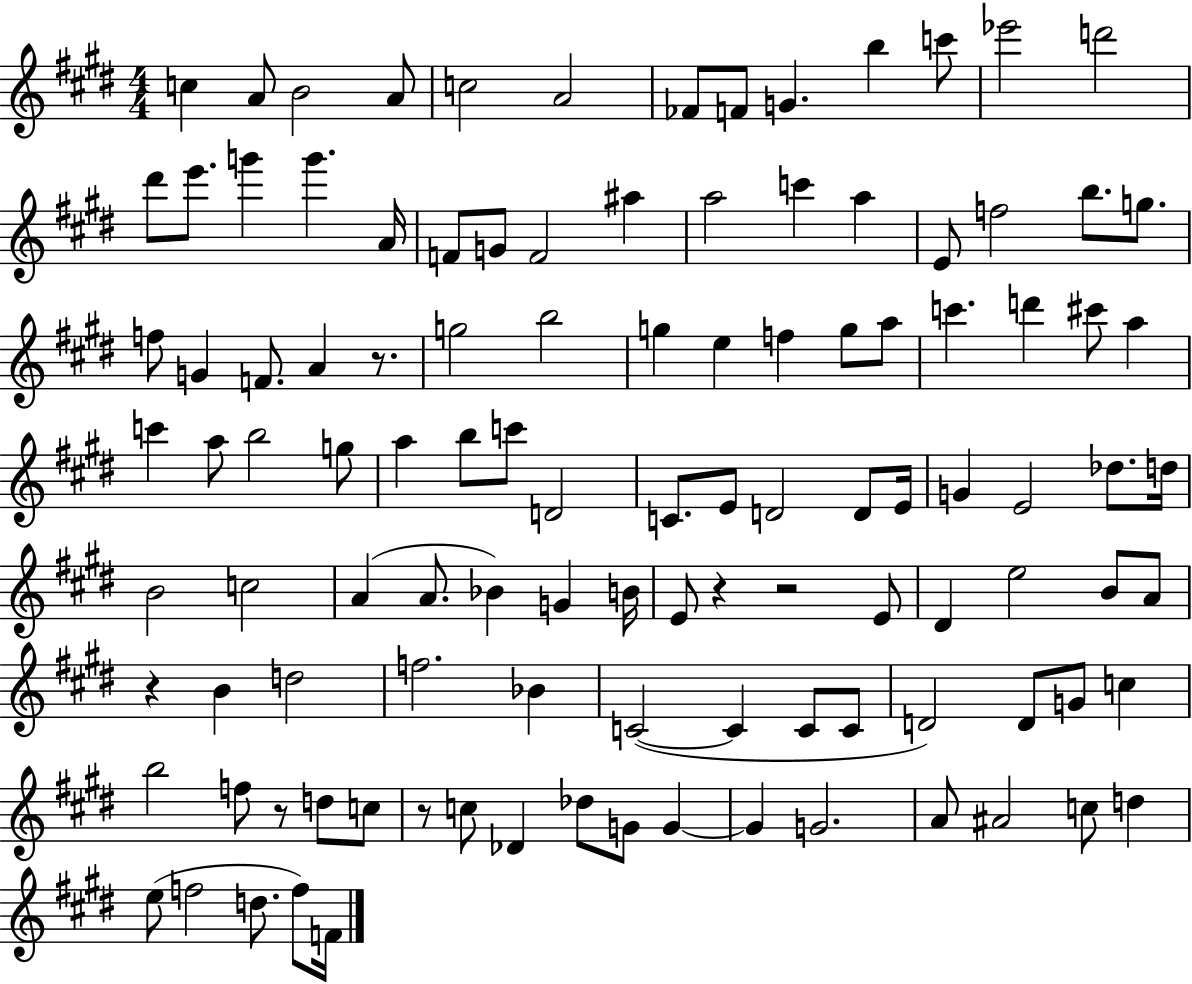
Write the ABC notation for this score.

X:1
T:
M:4/4
L:1/8
K:E
=c2 A B4 A | =c4 A4 | _F =F =G3 b2 =c' | _e'4 =d'4 |
d' e'3/2 =g'2 =g'3 A/2 | =F =G =F4 ^a2 | a4 =c'2 a2 | E =f4 b3/2 =g3/2 |
=f =G2 =F3/2 A2 z3/2 | =g4 b4 | =g2 e2 =f2 =g a | =c'3 =d'2 ^c' a2 |
=c'2 a b4 =g | a2 b =c' =D4 | =C3/2 E =D4 =D E/2 | =G2 E4 _d3/2 =d/2 |
B4 =c4 | (A2 A3/2 _B2) =G2 =B/2 | E z2 z4 E | D2 e4 B A |
z2 B2 =d4 | =f6 _B2 | (=C4- =C2 =C =C | =D4) =D =G =c2 |
b4 =f z =d =c | z =c _D2 _d =G =G2- | =G2 =G6 | A ^A4 =c =d2 |
(e =f4 =d3/2 =f) =F/2 |]